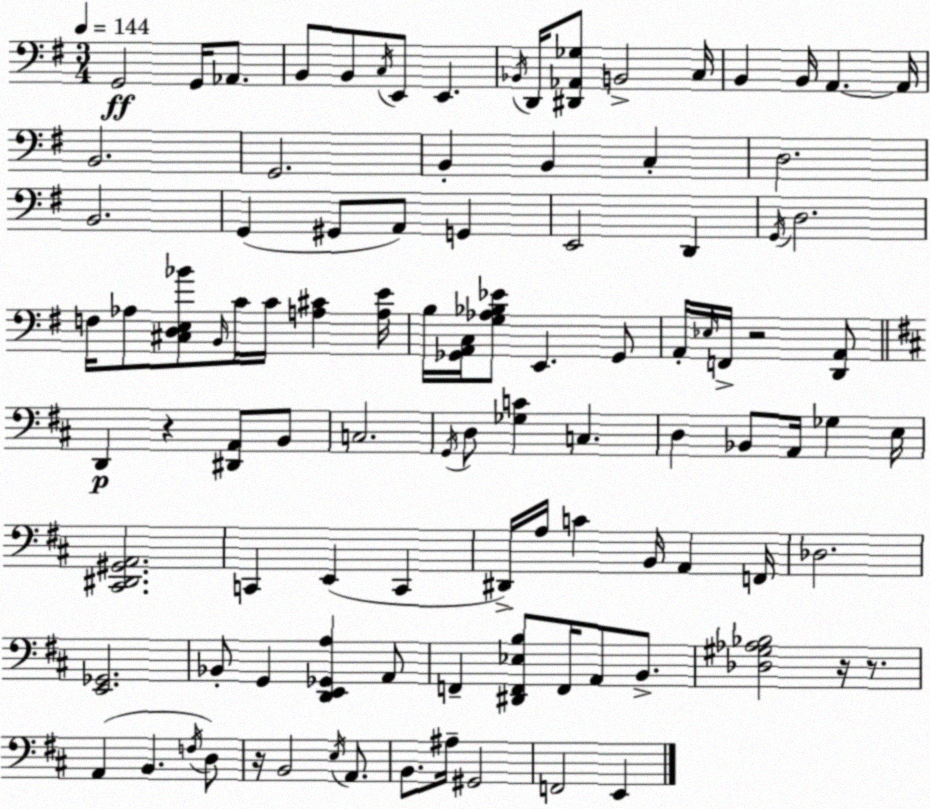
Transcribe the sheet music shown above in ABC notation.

X:1
T:
M:3/4
L:1/8
Q:1/4=144
K:G clef=bass
!ff!G,,4 G,,/2 _A,,3/2 | B,, B,, {/C,/2} E,, E,,3 | {/_B,,/2} D,,/2 [^D,,_A,,_G,] !accent!=B,,4 C,/2 | B,,2 B,,/2 A,,3- A,,/2 |
B,,6 | G,,6 | .B,,2 B,,2 .C,2 | D,6 |
B,,6 | (G,,2 ^G,, A,,) =G,,2 | E,,4 D,,2 | {/G,,/2} D,6 |
=F,/2 _A, [^C,D,E,_B] {=B,,/2} =C/2 =C/2 [=A,^C]2 [=A,E]/2 | B,/2 [_G,,A,,C,]/2 [=G,_A,_B,_E] =E,,3 _G,, | .A,,/2 {_E,/2} !accent!=F,,/2 z4 [D,,A,,] ||
K:Bm clef=bass
!p!D,,2 z2 [^D,,A,,] B,, | =C,6 | {/G,,/2} D, [_G,=C]2 =C,3 | D,2 _B,, A,,/2 _G,2 E,/2 |
[C,,^D,,^G,,A,,]6 | =C,,2 (E,,2 =C,,2 | !accent!^D,,/2) A,/2 =C2 B,,/2 A,,2 =F,,/2 | _D,6 |
[E,,_G,,]6 | ._B,, G,,2 [D,,E,,_G,,A,]2 A,, | !tenuto!=F,,2 [^D,,=F,,_E,B,] =F,,/2 A,, !accent!B,,3/2 | [_D,^G,_A,_B,]4 z/2 z3/2 |
(A,,2 B,,3 {/=F,/2} D,) | z/2 B,,4 {/E,/2} A,,3/2 | B,,3/2 !tenuto!^A,/2 ^G,,4 | =F,,4 E,,2 |]